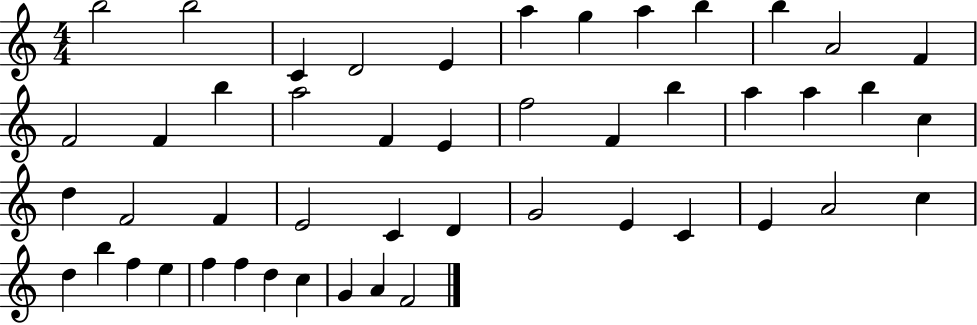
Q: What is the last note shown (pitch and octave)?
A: F4